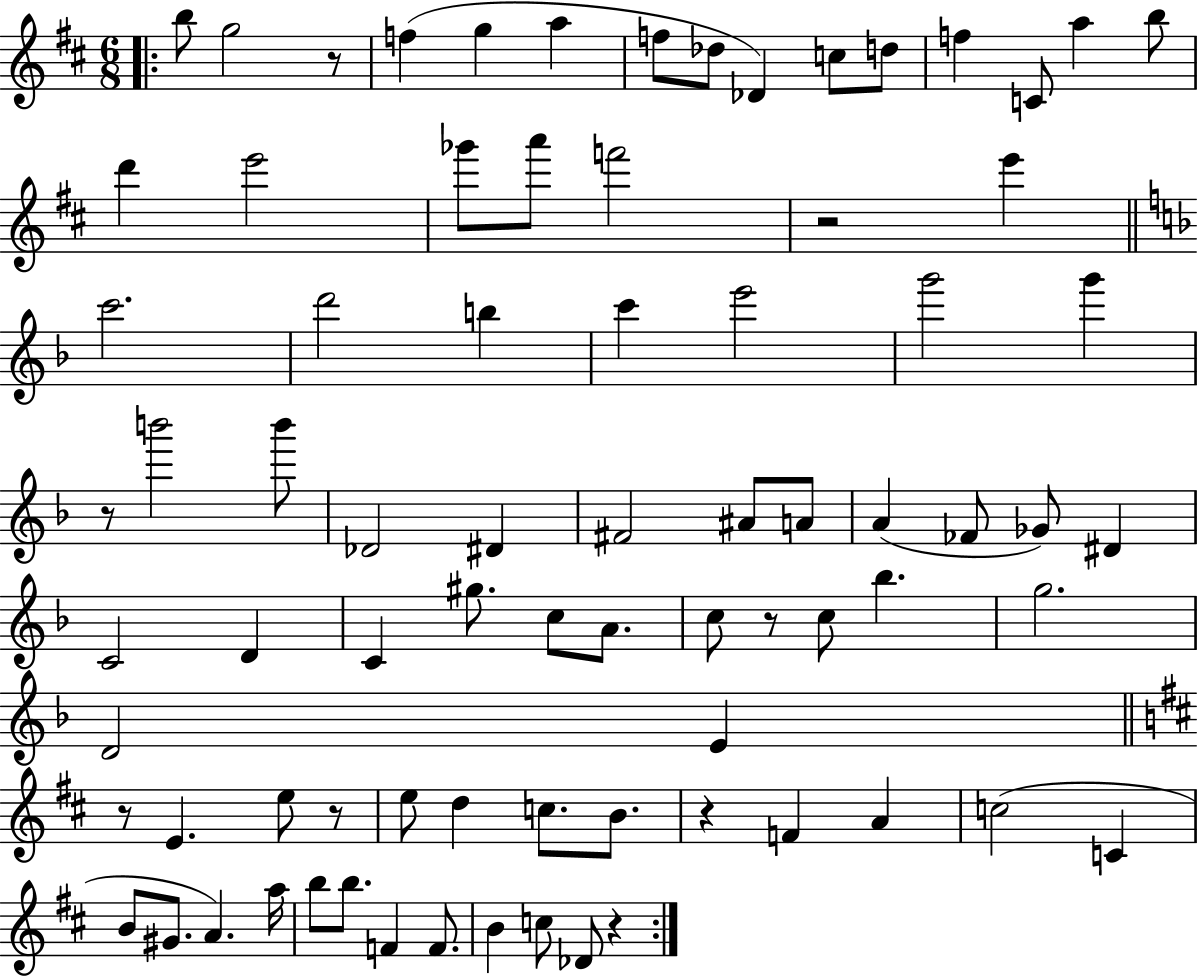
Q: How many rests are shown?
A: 8